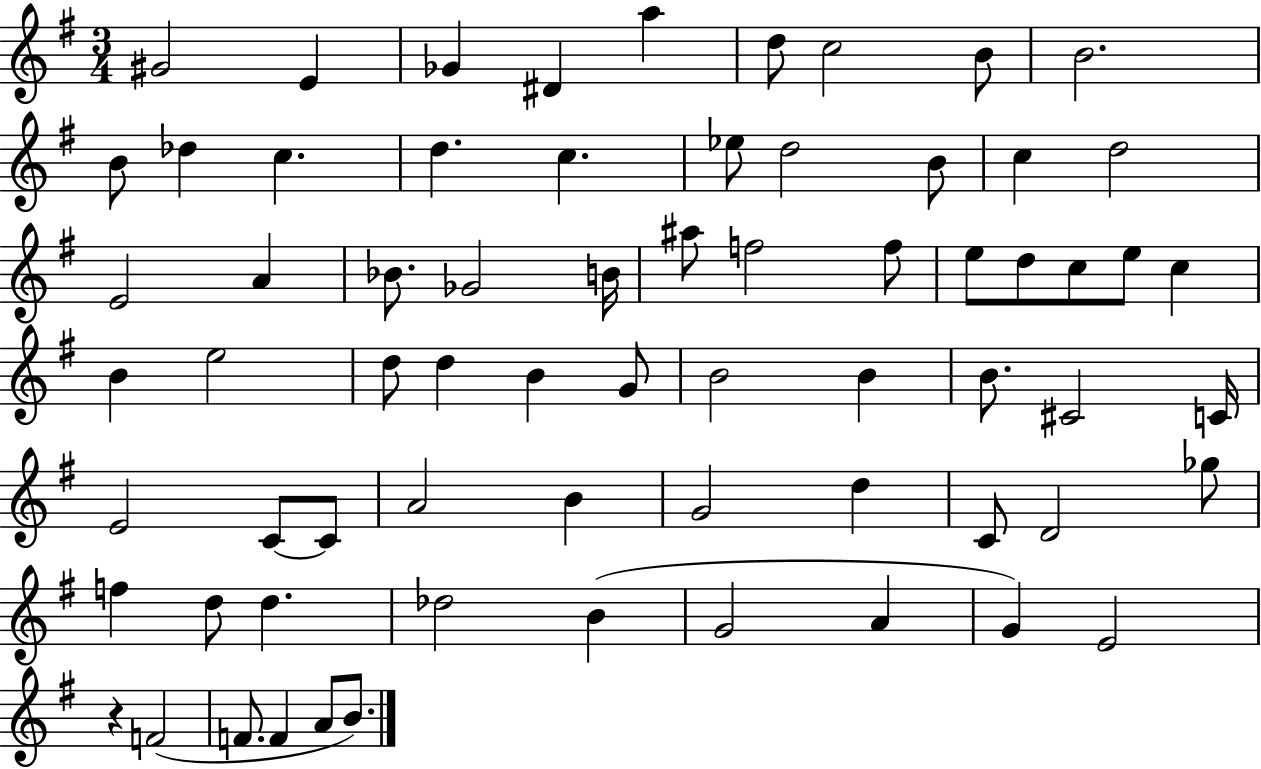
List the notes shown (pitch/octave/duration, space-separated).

G#4/h E4/q Gb4/q D#4/q A5/q D5/e C5/h B4/e B4/h. B4/e Db5/q C5/q. D5/q. C5/q. Eb5/e D5/h B4/e C5/q D5/h E4/h A4/q Bb4/e. Gb4/h B4/s A#5/e F5/h F5/e E5/e D5/e C5/e E5/e C5/q B4/q E5/h D5/e D5/q B4/q G4/e B4/h B4/q B4/e. C#4/h C4/s E4/h C4/e C4/e A4/h B4/q G4/h D5/q C4/e D4/h Gb5/e F5/q D5/e D5/q. Db5/h B4/q G4/h A4/q G4/q E4/h R/q F4/h F4/e. F4/q A4/e B4/e.